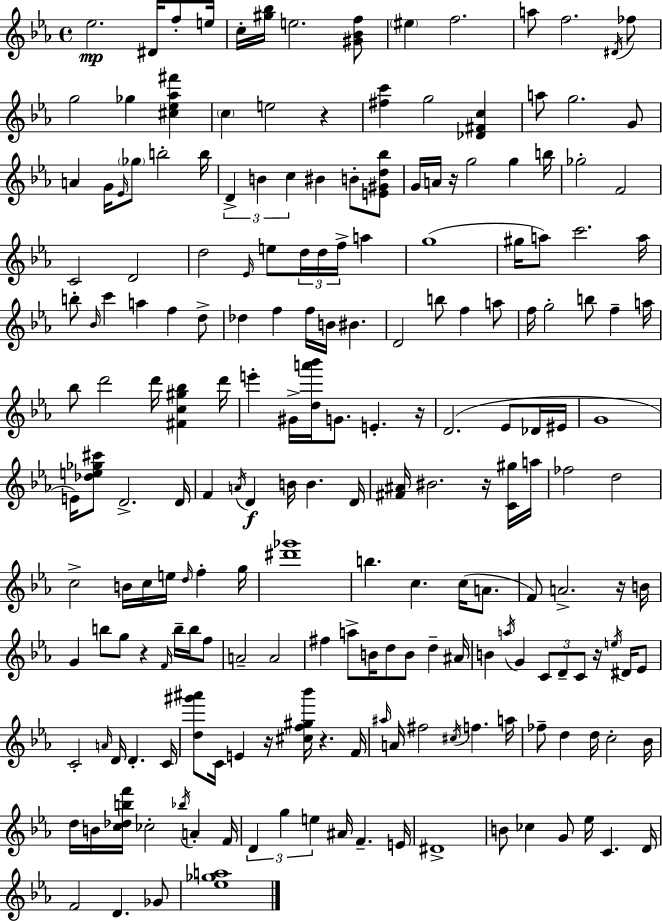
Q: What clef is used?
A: treble